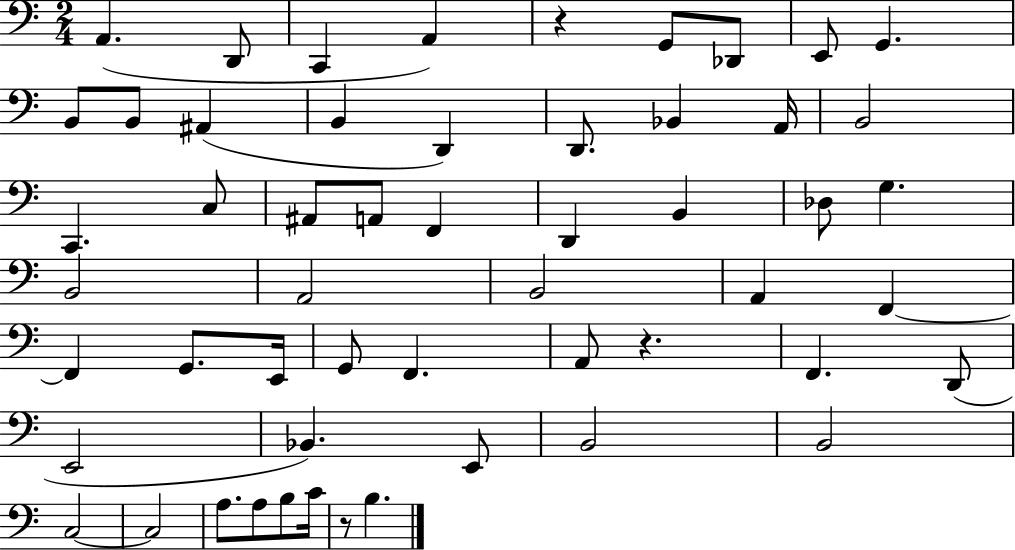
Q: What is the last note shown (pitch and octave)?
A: B3